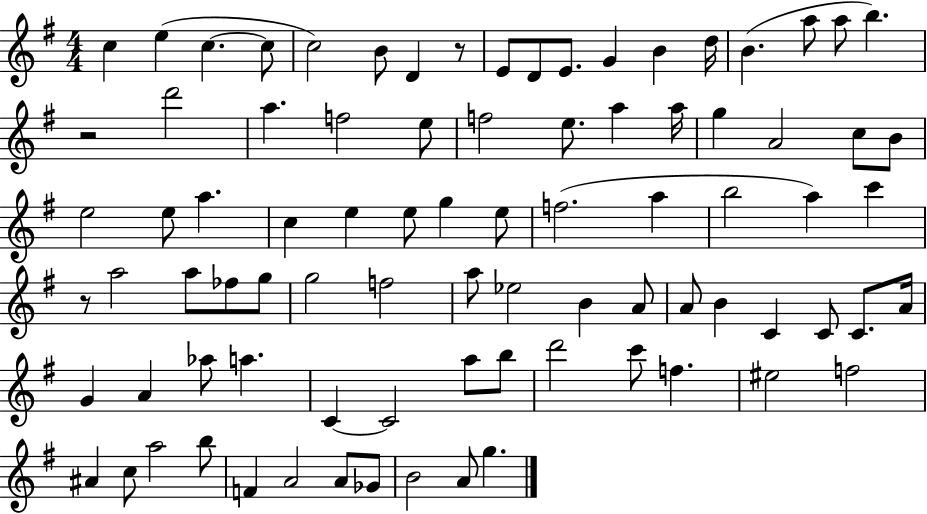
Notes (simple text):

C5/q E5/q C5/q. C5/e C5/h B4/e D4/q R/e E4/e D4/e E4/e. G4/q B4/q D5/s B4/q. A5/e A5/e B5/q. R/h D6/h A5/q. F5/h E5/e F5/h E5/e. A5/q A5/s G5/q A4/h C5/e B4/e E5/h E5/e A5/q. C5/q E5/q E5/e G5/q E5/e F5/h. A5/q B5/h A5/q C6/q R/e A5/h A5/e Fb5/e G5/e G5/h F5/h A5/e Eb5/h B4/q A4/e A4/e B4/q C4/q C4/e C4/e. A4/s G4/q A4/q Ab5/e A5/q. C4/q C4/h A5/e B5/e D6/h C6/e F5/q. E#5/h F5/h A#4/q C5/e A5/h B5/e F4/q A4/h A4/e Gb4/e B4/h A4/e G5/q.